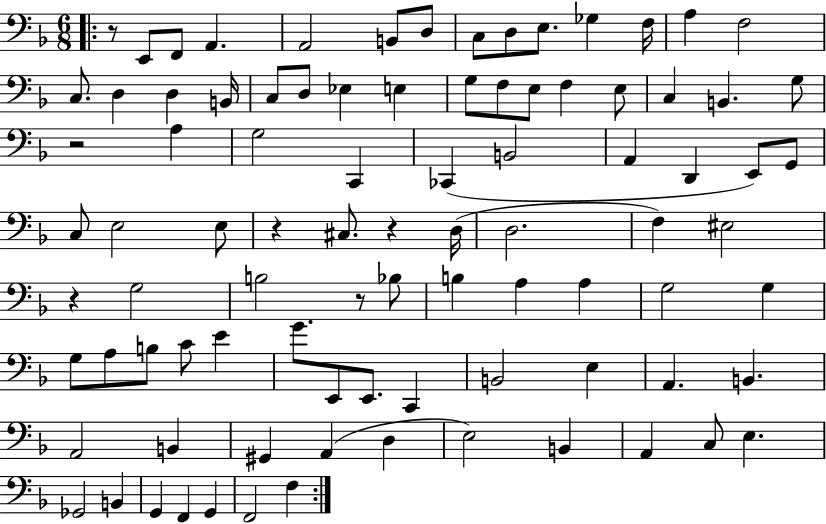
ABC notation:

X:1
T:
M:6/8
L:1/8
K:F clef=bass
|: z E,, F,, A,,3 | A,,4 =B,, D, | C, D, E,3/2 _G,2 F,/2 | A,2 F,4 |
C,3/2 D,2 D,2 =B,,/2 | C, D, _E,2 =E,2 | G, F, E, F,2 E, | C,2 =B,,3 G, |
z4 A,2 | G,4 C,,2 | (_C,,2 =B,,4 | A,,2 D,,2 E,,) G,, |
C, E,4 E, | z2 ^C,3/2 z2 (D,/2 | D,6 | F,2) ^E,4 |
z2 G,4 | =B,4 z _B, | =B,2 A,2 A,2 | G,4 G,2 |
G, A, =B, C E2 | G3/2 E,, E,,3/2 C,,2 | =B,,4 E,2 | A,,3 =B,,3 |
A,,4 =B,,2 | ^G,,2 (A,,2 D,2 | E,4) =B,,2 | A,,2 C, E,3 |
_G,,4 =B,,2 | G,,2 F,,2 G,,2 | F,,4 F,2 :|